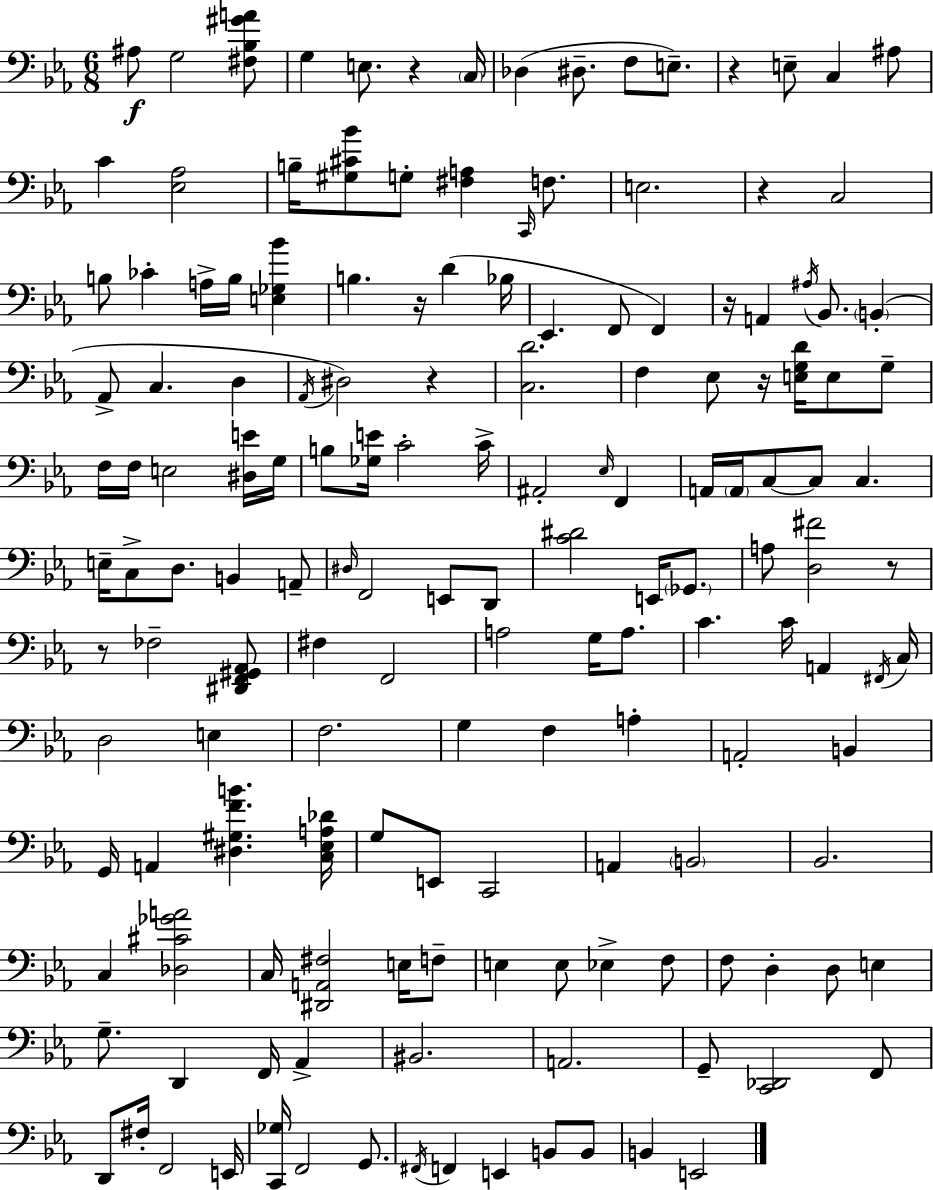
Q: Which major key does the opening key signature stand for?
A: Eb major